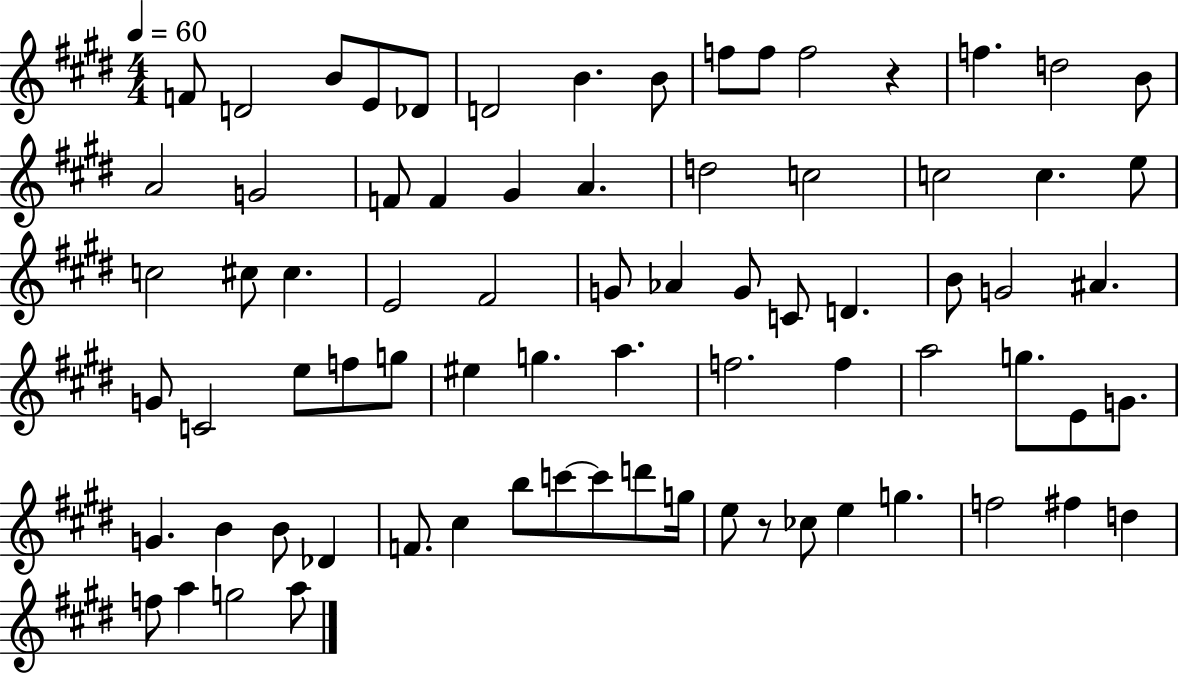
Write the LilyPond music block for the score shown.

{
  \clef treble
  \numericTimeSignature
  \time 4/4
  \key e \major
  \tempo 4 = 60
  f'8 d'2 b'8 e'8 des'8 | d'2 b'4. b'8 | f''8 f''8 f''2 r4 | f''4. d''2 b'8 | \break a'2 g'2 | f'8 f'4 gis'4 a'4. | d''2 c''2 | c''2 c''4. e''8 | \break c''2 cis''8 cis''4. | e'2 fis'2 | g'8 aes'4 g'8 c'8 d'4. | b'8 g'2 ais'4. | \break g'8 c'2 e''8 f''8 g''8 | eis''4 g''4. a''4. | f''2. f''4 | a''2 g''8. e'8 g'8. | \break g'4. b'4 b'8 des'4 | f'8. cis''4 b''8 c'''8~ c'''8 d'''8 g''16 | e''8 r8 ces''8 e''4 g''4. | f''2 fis''4 d''4 | \break f''8 a''4 g''2 a''8 | \bar "|."
}